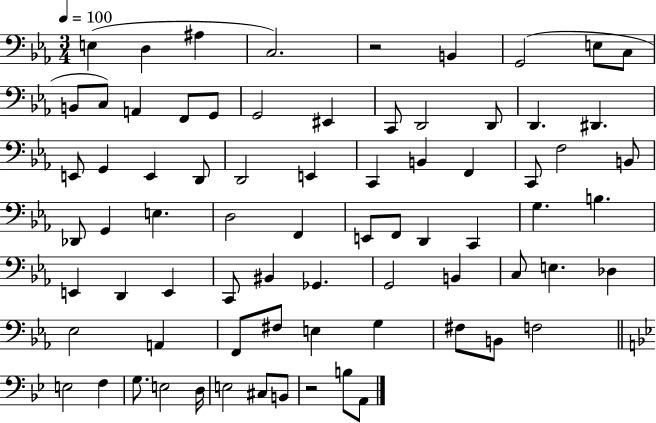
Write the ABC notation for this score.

X:1
T:
M:3/4
L:1/8
Q:1/4=100
K:Eb clef=bass
(=E,2 D,2 ^A,2 | C,6) | z4 =B,,2 | (G,,4 =E, C, |
=B,, C,) =A,,2 F,, G,, | G,,4 ^E,,2 | C,, D,,4 D,, | D,,3 ^D,,3 |
=E,, G,,2 =E,,2 D,, | D,,4 =E,,2 | C,,2 =B,,2 F,,2 | C,, F,4 =B,, |
_D,, G,,2 =E,3 | D,4 F,,2 | =E,, F,, D,,2 C,,2 | G,3 =B,3 |
=E,,2 D,,2 =E,,2 | C,, ^B,,2 _G,,3 | G,,4 =B,,2 | C, =E,3 _D,2 |
E,4 =A,,2 | F,, ^F, =E,2 G,2 | ^F, =B,, =F,4 ||
K:Bb clef=bass
=E,4 F,2 | G,3/2 =E,4 D,/2 | =E,4 ^C, =B,, | z4 =B, A,, |]